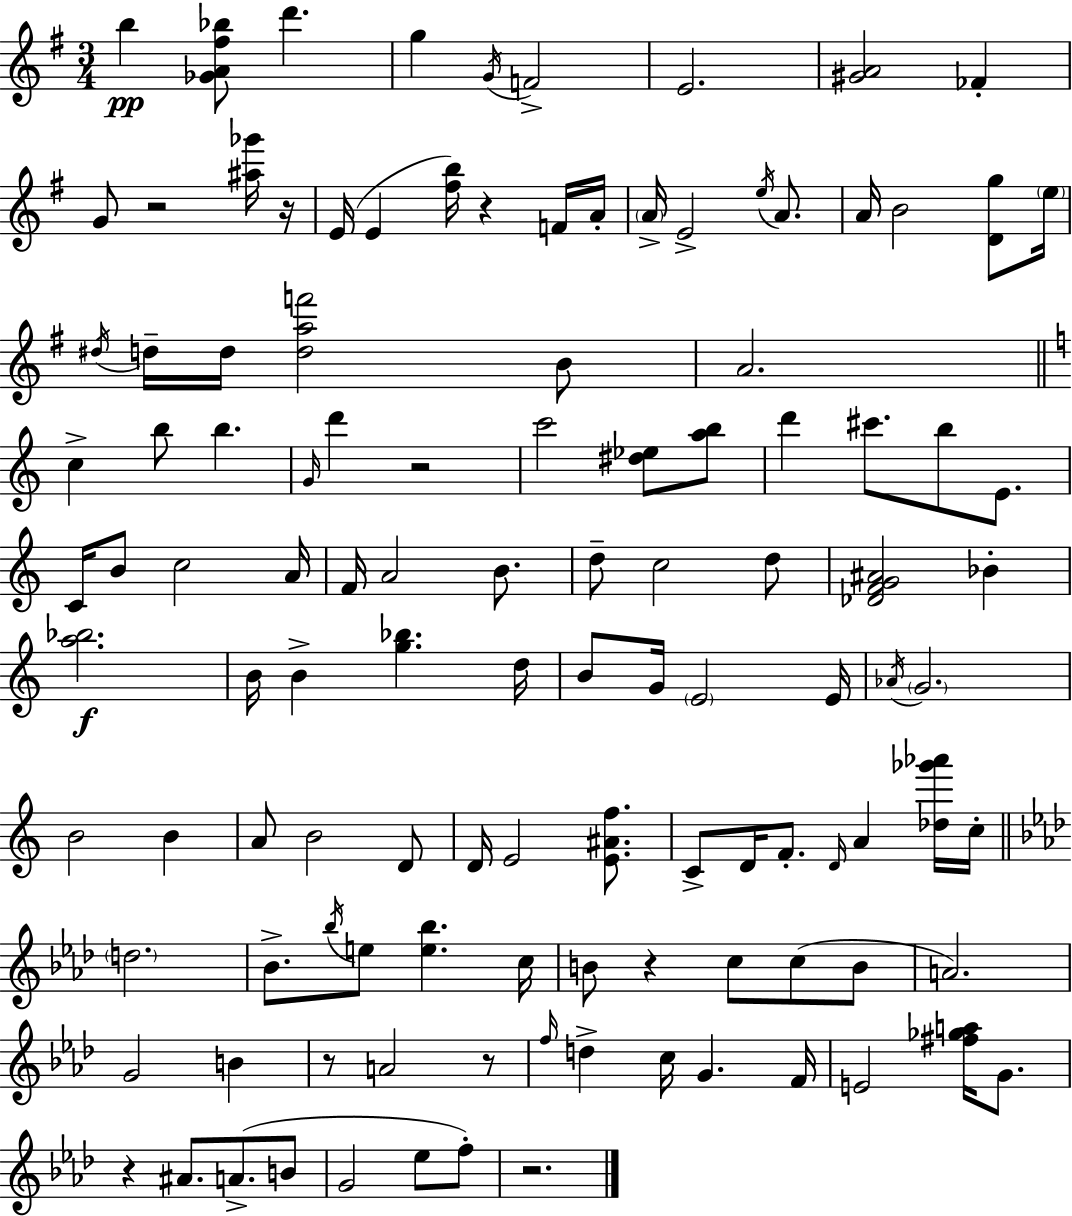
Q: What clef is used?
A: treble